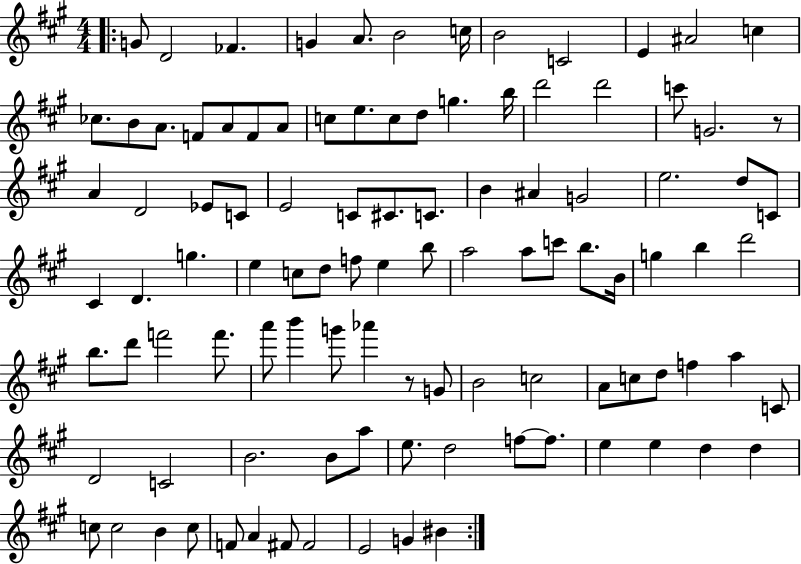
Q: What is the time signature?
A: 4/4